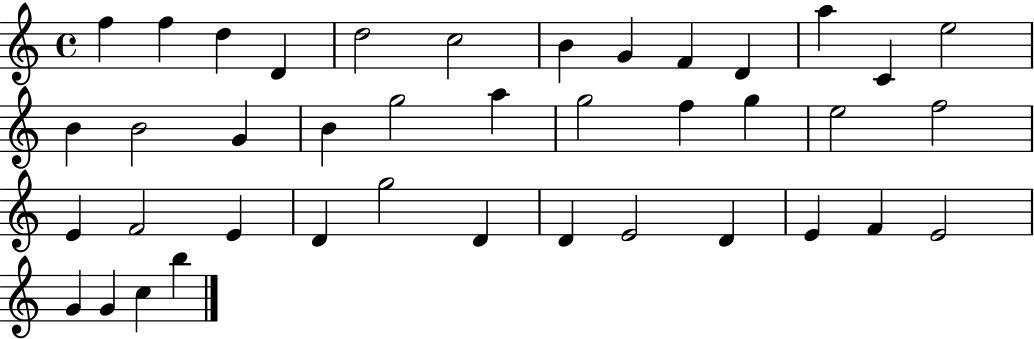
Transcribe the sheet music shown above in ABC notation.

X:1
T:
M:C
L:1/8
K:C
f2 f2 d2 D2 | d4 c4 | B2 G2 F2 D2 | a2 C2 e4 |
B2 B4 G2 | B2 g4 a2 | g4 f2 g2 | e4 f4 |
E2 F4 E2 | D2 g4 D2 | D2 E4 D2 | E2 F2 E4 |
G2 G2 c2 b2 |]